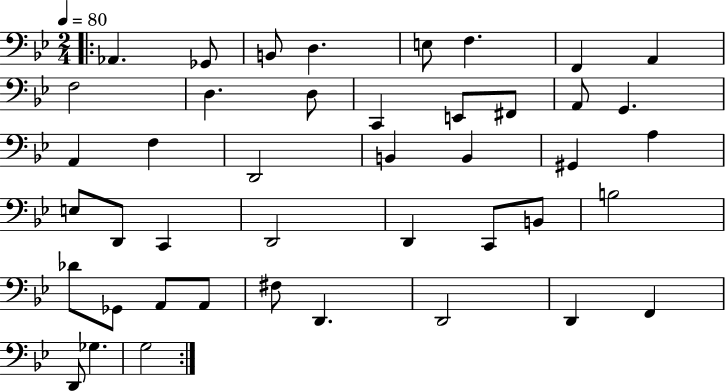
Ab2/q. Gb2/e B2/e D3/q. E3/e F3/q. F2/q A2/q F3/h D3/q. D3/e C2/q E2/e F#2/e A2/e G2/q. A2/q F3/q D2/h B2/q B2/q G#2/q A3/q E3/e D2/e C2/q D2/h D2/q C2/e B2/e B3/h Db4/e Gb2/e A2/e A2/e F#3/e D2/q. D2/h D2/q F2/q D2/e Gb3/q. G3/h